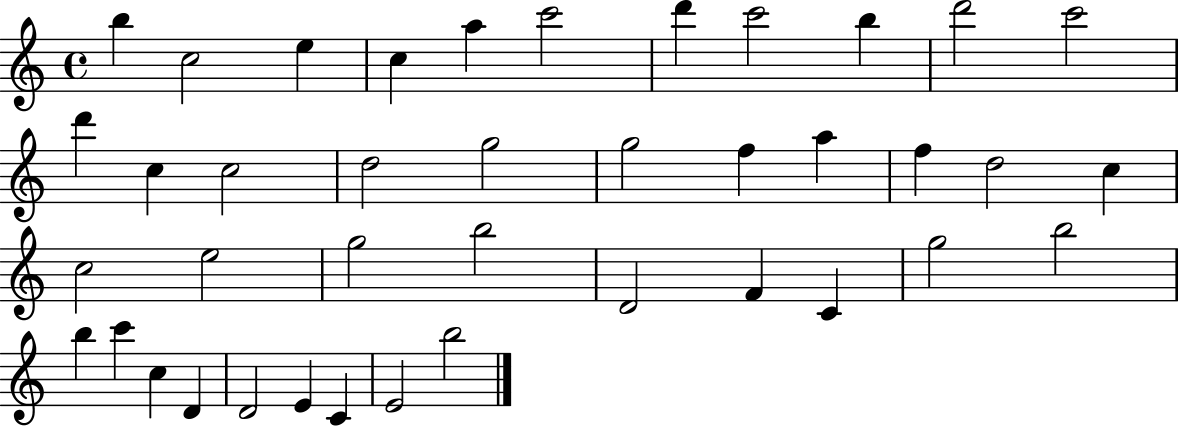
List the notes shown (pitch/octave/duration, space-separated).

B5/q C5/h E5/q C5/q A5/q C6/h D6/q C6/h B5/q D6/h C6/h D6/q C5/q C5/h D5/h G5/h G5/h F5/q A5/q F5/q D5/h C5/q C5/h E5/h G5/h B5/h D4/h F4/q C4/q G5/h B5/h B5/q C6/q C5/q D4/q D4/h E4/q C4/q E4/h B5/h